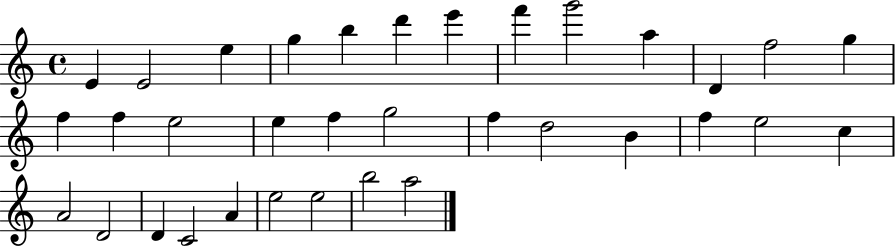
E4/q E4/h E5/q G5/q B5/q D6/q E6/q F6/q G6/h A5/q D4/q F5/h G5/q F5/q F5/q E5/h E5/q F5/q G5/h F5/q D5/h B4/q F5/q E5/h C5/q A4/h D4/h D4/q C4/h A4/q E5/h E5/h B5/h A5/h